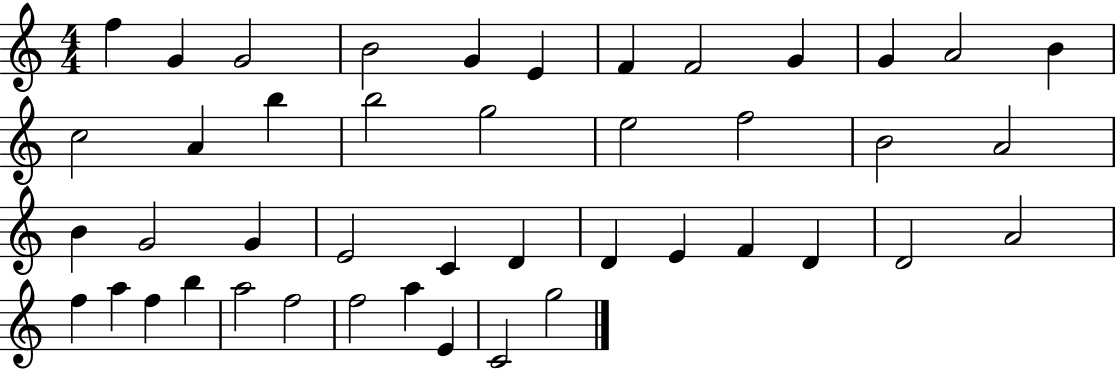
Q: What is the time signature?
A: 4/4